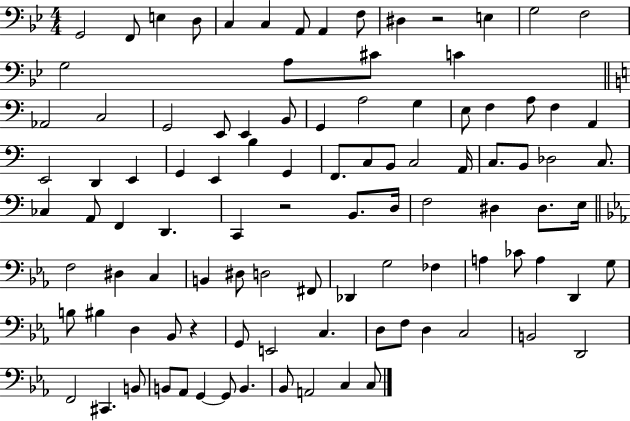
{
  \clef bass
  \numericTimeSignature
  \time 4/4
  \key bes \major
  g,2 f,8 e4 d8 | c4 c4 a,8 a,4 f8 | dis4 r2 e4 | g2 f2 | \break g2 a8 cis'8 c'4 | \bar "||" \break \key c \major aes,2 c2 | g,2 e,8 e,4 b,8 | g,4 a2 g4 | e8 f4 a8 f4 a,4 | \break e,2 d,4 e,4 | g,4 e,4 b4 g,4 | f,8. c8 b,8 c2 a,16 | c8. b,8 des2 c8. | \break ces4 a,8 f,4 d,4. | c,4 r2 b,8. d16 | f2 dis4 dis8. e16 | \bar "||" \break \key ees \major f2 dis4 c4 | b,4 dis8 d2 fis,8 | des,4 g2 fes4 | a4 ces'8 a4 d,4 g8 | \break b8 bis4 d4 bes,8 r4 | g,8 e,2 c4. | d8 f8 d4 c2 | b,2 d,2 | \break f,2 cis,4. b,8 | b,8 aes,8 g,4~ g,8 b,4. | bes,8 a,2 c4 c8 | \bar "|."
}